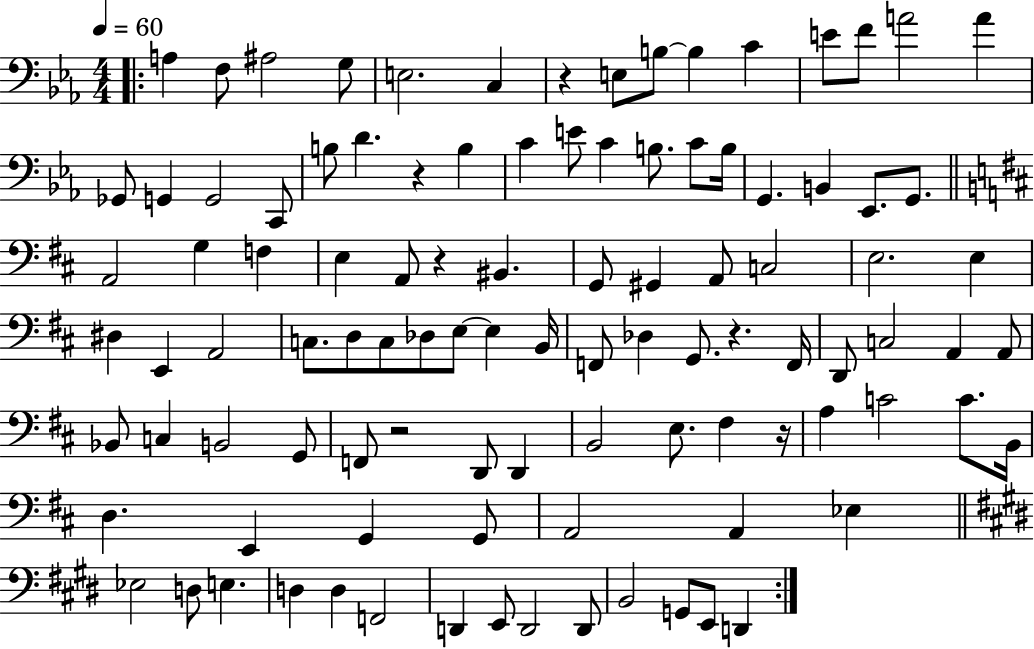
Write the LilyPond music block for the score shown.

{
  \clef bass
  \numericTimeSignature
  \time 4/4
  \key ees \major
  \tempo 4 = 60
  \repeat volta 2 { \bar ".|:" a4 f8 ais2 g8 | e2. c4 | r4 e8 b8~ b4 c'4 | e'8 f'8 a'2 a'4 | \break ges,8 g,4 g,2 c,8 | b8 d'4. r4 b4 | c'4 e'8 c'4 b8. c'8 b16 | g,4. b,4 ees,8. g,8. | \break \bar "||" \break \key b \minor a,2 g4 f4 | e4 a,8 r4 bis,4. | g,8 gis,4 a,8 c2 | e2. e4 | \break dis4 e,4 a,2 | c8. d8 c8 des8 e8~ e4 b,16 | f,8 des4 g,8. r4. f,16 | d,8 c2 a,4 a,8 | \break bes,8 c4 b,2 g,8 | f,8 r2 d,8 d,4 | b,2 e8. fis4 r16 | a4 c'2 c'8. b,16 | \break d4. e,4 g,4 g,8 | a,2 a,4 ees4 | \bar "||" \break \key e \major ees2 d8 e4. | d4 d4 f,2 | d,4 e,8 d,2 d,8 | b,2 g,8 e,8 d,4 | \break }
}